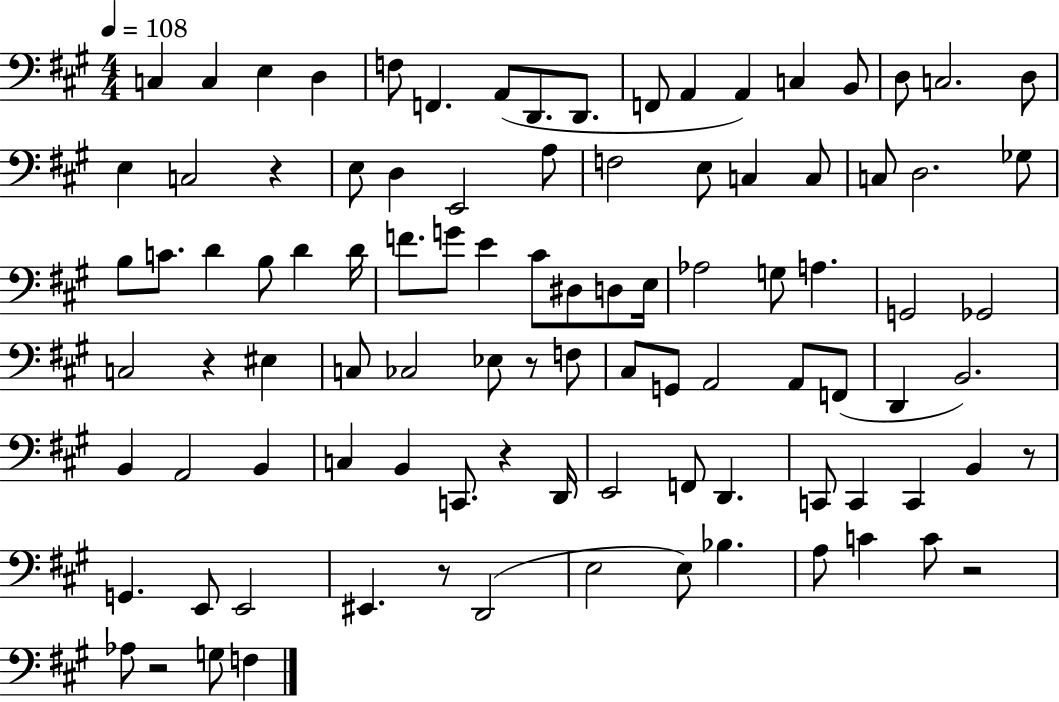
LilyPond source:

{
  \clef bass
  \numericTimeSignature
  \time 4/4
  \key a \major
  \tempo 4 = 108
  c4 c4 e4 d4 | f8 f,4. a,8( d,8. d,8. | f,8 a,4 a,4) c4 b,8 | d8 c2. d8 | \break e4 c2 r4 | e8 d4 e,2 a8 | f2 e8 c4 c8 | c8 d2. ges8 | \break b8 c'8. d'4 b8 d'4 d'16 | f'8. g'8 e'4 cis'8 dis8 d8 e16 | aes2 g8 a4. | g,2 ges,2 | \break c2 r4 eis4 | c8 ces2 ees8 r8 f8 | cis8 g,8 a,2 a,8 f,8( | d,4 b,2.) | \break b,4 a,2 b,4 | c4 b,4 c,8. r4 d,16 | e,2 f,8 d,4. | c,8 c,4 c,4 b,4 r8 | \break g,4. e,8 e,2 | eis,4. r8 d,2( | e2 e8) bes4. | a8 c'4 c'8 r2 | \break aes8 r2 g8 f4 | \bar "|."
}